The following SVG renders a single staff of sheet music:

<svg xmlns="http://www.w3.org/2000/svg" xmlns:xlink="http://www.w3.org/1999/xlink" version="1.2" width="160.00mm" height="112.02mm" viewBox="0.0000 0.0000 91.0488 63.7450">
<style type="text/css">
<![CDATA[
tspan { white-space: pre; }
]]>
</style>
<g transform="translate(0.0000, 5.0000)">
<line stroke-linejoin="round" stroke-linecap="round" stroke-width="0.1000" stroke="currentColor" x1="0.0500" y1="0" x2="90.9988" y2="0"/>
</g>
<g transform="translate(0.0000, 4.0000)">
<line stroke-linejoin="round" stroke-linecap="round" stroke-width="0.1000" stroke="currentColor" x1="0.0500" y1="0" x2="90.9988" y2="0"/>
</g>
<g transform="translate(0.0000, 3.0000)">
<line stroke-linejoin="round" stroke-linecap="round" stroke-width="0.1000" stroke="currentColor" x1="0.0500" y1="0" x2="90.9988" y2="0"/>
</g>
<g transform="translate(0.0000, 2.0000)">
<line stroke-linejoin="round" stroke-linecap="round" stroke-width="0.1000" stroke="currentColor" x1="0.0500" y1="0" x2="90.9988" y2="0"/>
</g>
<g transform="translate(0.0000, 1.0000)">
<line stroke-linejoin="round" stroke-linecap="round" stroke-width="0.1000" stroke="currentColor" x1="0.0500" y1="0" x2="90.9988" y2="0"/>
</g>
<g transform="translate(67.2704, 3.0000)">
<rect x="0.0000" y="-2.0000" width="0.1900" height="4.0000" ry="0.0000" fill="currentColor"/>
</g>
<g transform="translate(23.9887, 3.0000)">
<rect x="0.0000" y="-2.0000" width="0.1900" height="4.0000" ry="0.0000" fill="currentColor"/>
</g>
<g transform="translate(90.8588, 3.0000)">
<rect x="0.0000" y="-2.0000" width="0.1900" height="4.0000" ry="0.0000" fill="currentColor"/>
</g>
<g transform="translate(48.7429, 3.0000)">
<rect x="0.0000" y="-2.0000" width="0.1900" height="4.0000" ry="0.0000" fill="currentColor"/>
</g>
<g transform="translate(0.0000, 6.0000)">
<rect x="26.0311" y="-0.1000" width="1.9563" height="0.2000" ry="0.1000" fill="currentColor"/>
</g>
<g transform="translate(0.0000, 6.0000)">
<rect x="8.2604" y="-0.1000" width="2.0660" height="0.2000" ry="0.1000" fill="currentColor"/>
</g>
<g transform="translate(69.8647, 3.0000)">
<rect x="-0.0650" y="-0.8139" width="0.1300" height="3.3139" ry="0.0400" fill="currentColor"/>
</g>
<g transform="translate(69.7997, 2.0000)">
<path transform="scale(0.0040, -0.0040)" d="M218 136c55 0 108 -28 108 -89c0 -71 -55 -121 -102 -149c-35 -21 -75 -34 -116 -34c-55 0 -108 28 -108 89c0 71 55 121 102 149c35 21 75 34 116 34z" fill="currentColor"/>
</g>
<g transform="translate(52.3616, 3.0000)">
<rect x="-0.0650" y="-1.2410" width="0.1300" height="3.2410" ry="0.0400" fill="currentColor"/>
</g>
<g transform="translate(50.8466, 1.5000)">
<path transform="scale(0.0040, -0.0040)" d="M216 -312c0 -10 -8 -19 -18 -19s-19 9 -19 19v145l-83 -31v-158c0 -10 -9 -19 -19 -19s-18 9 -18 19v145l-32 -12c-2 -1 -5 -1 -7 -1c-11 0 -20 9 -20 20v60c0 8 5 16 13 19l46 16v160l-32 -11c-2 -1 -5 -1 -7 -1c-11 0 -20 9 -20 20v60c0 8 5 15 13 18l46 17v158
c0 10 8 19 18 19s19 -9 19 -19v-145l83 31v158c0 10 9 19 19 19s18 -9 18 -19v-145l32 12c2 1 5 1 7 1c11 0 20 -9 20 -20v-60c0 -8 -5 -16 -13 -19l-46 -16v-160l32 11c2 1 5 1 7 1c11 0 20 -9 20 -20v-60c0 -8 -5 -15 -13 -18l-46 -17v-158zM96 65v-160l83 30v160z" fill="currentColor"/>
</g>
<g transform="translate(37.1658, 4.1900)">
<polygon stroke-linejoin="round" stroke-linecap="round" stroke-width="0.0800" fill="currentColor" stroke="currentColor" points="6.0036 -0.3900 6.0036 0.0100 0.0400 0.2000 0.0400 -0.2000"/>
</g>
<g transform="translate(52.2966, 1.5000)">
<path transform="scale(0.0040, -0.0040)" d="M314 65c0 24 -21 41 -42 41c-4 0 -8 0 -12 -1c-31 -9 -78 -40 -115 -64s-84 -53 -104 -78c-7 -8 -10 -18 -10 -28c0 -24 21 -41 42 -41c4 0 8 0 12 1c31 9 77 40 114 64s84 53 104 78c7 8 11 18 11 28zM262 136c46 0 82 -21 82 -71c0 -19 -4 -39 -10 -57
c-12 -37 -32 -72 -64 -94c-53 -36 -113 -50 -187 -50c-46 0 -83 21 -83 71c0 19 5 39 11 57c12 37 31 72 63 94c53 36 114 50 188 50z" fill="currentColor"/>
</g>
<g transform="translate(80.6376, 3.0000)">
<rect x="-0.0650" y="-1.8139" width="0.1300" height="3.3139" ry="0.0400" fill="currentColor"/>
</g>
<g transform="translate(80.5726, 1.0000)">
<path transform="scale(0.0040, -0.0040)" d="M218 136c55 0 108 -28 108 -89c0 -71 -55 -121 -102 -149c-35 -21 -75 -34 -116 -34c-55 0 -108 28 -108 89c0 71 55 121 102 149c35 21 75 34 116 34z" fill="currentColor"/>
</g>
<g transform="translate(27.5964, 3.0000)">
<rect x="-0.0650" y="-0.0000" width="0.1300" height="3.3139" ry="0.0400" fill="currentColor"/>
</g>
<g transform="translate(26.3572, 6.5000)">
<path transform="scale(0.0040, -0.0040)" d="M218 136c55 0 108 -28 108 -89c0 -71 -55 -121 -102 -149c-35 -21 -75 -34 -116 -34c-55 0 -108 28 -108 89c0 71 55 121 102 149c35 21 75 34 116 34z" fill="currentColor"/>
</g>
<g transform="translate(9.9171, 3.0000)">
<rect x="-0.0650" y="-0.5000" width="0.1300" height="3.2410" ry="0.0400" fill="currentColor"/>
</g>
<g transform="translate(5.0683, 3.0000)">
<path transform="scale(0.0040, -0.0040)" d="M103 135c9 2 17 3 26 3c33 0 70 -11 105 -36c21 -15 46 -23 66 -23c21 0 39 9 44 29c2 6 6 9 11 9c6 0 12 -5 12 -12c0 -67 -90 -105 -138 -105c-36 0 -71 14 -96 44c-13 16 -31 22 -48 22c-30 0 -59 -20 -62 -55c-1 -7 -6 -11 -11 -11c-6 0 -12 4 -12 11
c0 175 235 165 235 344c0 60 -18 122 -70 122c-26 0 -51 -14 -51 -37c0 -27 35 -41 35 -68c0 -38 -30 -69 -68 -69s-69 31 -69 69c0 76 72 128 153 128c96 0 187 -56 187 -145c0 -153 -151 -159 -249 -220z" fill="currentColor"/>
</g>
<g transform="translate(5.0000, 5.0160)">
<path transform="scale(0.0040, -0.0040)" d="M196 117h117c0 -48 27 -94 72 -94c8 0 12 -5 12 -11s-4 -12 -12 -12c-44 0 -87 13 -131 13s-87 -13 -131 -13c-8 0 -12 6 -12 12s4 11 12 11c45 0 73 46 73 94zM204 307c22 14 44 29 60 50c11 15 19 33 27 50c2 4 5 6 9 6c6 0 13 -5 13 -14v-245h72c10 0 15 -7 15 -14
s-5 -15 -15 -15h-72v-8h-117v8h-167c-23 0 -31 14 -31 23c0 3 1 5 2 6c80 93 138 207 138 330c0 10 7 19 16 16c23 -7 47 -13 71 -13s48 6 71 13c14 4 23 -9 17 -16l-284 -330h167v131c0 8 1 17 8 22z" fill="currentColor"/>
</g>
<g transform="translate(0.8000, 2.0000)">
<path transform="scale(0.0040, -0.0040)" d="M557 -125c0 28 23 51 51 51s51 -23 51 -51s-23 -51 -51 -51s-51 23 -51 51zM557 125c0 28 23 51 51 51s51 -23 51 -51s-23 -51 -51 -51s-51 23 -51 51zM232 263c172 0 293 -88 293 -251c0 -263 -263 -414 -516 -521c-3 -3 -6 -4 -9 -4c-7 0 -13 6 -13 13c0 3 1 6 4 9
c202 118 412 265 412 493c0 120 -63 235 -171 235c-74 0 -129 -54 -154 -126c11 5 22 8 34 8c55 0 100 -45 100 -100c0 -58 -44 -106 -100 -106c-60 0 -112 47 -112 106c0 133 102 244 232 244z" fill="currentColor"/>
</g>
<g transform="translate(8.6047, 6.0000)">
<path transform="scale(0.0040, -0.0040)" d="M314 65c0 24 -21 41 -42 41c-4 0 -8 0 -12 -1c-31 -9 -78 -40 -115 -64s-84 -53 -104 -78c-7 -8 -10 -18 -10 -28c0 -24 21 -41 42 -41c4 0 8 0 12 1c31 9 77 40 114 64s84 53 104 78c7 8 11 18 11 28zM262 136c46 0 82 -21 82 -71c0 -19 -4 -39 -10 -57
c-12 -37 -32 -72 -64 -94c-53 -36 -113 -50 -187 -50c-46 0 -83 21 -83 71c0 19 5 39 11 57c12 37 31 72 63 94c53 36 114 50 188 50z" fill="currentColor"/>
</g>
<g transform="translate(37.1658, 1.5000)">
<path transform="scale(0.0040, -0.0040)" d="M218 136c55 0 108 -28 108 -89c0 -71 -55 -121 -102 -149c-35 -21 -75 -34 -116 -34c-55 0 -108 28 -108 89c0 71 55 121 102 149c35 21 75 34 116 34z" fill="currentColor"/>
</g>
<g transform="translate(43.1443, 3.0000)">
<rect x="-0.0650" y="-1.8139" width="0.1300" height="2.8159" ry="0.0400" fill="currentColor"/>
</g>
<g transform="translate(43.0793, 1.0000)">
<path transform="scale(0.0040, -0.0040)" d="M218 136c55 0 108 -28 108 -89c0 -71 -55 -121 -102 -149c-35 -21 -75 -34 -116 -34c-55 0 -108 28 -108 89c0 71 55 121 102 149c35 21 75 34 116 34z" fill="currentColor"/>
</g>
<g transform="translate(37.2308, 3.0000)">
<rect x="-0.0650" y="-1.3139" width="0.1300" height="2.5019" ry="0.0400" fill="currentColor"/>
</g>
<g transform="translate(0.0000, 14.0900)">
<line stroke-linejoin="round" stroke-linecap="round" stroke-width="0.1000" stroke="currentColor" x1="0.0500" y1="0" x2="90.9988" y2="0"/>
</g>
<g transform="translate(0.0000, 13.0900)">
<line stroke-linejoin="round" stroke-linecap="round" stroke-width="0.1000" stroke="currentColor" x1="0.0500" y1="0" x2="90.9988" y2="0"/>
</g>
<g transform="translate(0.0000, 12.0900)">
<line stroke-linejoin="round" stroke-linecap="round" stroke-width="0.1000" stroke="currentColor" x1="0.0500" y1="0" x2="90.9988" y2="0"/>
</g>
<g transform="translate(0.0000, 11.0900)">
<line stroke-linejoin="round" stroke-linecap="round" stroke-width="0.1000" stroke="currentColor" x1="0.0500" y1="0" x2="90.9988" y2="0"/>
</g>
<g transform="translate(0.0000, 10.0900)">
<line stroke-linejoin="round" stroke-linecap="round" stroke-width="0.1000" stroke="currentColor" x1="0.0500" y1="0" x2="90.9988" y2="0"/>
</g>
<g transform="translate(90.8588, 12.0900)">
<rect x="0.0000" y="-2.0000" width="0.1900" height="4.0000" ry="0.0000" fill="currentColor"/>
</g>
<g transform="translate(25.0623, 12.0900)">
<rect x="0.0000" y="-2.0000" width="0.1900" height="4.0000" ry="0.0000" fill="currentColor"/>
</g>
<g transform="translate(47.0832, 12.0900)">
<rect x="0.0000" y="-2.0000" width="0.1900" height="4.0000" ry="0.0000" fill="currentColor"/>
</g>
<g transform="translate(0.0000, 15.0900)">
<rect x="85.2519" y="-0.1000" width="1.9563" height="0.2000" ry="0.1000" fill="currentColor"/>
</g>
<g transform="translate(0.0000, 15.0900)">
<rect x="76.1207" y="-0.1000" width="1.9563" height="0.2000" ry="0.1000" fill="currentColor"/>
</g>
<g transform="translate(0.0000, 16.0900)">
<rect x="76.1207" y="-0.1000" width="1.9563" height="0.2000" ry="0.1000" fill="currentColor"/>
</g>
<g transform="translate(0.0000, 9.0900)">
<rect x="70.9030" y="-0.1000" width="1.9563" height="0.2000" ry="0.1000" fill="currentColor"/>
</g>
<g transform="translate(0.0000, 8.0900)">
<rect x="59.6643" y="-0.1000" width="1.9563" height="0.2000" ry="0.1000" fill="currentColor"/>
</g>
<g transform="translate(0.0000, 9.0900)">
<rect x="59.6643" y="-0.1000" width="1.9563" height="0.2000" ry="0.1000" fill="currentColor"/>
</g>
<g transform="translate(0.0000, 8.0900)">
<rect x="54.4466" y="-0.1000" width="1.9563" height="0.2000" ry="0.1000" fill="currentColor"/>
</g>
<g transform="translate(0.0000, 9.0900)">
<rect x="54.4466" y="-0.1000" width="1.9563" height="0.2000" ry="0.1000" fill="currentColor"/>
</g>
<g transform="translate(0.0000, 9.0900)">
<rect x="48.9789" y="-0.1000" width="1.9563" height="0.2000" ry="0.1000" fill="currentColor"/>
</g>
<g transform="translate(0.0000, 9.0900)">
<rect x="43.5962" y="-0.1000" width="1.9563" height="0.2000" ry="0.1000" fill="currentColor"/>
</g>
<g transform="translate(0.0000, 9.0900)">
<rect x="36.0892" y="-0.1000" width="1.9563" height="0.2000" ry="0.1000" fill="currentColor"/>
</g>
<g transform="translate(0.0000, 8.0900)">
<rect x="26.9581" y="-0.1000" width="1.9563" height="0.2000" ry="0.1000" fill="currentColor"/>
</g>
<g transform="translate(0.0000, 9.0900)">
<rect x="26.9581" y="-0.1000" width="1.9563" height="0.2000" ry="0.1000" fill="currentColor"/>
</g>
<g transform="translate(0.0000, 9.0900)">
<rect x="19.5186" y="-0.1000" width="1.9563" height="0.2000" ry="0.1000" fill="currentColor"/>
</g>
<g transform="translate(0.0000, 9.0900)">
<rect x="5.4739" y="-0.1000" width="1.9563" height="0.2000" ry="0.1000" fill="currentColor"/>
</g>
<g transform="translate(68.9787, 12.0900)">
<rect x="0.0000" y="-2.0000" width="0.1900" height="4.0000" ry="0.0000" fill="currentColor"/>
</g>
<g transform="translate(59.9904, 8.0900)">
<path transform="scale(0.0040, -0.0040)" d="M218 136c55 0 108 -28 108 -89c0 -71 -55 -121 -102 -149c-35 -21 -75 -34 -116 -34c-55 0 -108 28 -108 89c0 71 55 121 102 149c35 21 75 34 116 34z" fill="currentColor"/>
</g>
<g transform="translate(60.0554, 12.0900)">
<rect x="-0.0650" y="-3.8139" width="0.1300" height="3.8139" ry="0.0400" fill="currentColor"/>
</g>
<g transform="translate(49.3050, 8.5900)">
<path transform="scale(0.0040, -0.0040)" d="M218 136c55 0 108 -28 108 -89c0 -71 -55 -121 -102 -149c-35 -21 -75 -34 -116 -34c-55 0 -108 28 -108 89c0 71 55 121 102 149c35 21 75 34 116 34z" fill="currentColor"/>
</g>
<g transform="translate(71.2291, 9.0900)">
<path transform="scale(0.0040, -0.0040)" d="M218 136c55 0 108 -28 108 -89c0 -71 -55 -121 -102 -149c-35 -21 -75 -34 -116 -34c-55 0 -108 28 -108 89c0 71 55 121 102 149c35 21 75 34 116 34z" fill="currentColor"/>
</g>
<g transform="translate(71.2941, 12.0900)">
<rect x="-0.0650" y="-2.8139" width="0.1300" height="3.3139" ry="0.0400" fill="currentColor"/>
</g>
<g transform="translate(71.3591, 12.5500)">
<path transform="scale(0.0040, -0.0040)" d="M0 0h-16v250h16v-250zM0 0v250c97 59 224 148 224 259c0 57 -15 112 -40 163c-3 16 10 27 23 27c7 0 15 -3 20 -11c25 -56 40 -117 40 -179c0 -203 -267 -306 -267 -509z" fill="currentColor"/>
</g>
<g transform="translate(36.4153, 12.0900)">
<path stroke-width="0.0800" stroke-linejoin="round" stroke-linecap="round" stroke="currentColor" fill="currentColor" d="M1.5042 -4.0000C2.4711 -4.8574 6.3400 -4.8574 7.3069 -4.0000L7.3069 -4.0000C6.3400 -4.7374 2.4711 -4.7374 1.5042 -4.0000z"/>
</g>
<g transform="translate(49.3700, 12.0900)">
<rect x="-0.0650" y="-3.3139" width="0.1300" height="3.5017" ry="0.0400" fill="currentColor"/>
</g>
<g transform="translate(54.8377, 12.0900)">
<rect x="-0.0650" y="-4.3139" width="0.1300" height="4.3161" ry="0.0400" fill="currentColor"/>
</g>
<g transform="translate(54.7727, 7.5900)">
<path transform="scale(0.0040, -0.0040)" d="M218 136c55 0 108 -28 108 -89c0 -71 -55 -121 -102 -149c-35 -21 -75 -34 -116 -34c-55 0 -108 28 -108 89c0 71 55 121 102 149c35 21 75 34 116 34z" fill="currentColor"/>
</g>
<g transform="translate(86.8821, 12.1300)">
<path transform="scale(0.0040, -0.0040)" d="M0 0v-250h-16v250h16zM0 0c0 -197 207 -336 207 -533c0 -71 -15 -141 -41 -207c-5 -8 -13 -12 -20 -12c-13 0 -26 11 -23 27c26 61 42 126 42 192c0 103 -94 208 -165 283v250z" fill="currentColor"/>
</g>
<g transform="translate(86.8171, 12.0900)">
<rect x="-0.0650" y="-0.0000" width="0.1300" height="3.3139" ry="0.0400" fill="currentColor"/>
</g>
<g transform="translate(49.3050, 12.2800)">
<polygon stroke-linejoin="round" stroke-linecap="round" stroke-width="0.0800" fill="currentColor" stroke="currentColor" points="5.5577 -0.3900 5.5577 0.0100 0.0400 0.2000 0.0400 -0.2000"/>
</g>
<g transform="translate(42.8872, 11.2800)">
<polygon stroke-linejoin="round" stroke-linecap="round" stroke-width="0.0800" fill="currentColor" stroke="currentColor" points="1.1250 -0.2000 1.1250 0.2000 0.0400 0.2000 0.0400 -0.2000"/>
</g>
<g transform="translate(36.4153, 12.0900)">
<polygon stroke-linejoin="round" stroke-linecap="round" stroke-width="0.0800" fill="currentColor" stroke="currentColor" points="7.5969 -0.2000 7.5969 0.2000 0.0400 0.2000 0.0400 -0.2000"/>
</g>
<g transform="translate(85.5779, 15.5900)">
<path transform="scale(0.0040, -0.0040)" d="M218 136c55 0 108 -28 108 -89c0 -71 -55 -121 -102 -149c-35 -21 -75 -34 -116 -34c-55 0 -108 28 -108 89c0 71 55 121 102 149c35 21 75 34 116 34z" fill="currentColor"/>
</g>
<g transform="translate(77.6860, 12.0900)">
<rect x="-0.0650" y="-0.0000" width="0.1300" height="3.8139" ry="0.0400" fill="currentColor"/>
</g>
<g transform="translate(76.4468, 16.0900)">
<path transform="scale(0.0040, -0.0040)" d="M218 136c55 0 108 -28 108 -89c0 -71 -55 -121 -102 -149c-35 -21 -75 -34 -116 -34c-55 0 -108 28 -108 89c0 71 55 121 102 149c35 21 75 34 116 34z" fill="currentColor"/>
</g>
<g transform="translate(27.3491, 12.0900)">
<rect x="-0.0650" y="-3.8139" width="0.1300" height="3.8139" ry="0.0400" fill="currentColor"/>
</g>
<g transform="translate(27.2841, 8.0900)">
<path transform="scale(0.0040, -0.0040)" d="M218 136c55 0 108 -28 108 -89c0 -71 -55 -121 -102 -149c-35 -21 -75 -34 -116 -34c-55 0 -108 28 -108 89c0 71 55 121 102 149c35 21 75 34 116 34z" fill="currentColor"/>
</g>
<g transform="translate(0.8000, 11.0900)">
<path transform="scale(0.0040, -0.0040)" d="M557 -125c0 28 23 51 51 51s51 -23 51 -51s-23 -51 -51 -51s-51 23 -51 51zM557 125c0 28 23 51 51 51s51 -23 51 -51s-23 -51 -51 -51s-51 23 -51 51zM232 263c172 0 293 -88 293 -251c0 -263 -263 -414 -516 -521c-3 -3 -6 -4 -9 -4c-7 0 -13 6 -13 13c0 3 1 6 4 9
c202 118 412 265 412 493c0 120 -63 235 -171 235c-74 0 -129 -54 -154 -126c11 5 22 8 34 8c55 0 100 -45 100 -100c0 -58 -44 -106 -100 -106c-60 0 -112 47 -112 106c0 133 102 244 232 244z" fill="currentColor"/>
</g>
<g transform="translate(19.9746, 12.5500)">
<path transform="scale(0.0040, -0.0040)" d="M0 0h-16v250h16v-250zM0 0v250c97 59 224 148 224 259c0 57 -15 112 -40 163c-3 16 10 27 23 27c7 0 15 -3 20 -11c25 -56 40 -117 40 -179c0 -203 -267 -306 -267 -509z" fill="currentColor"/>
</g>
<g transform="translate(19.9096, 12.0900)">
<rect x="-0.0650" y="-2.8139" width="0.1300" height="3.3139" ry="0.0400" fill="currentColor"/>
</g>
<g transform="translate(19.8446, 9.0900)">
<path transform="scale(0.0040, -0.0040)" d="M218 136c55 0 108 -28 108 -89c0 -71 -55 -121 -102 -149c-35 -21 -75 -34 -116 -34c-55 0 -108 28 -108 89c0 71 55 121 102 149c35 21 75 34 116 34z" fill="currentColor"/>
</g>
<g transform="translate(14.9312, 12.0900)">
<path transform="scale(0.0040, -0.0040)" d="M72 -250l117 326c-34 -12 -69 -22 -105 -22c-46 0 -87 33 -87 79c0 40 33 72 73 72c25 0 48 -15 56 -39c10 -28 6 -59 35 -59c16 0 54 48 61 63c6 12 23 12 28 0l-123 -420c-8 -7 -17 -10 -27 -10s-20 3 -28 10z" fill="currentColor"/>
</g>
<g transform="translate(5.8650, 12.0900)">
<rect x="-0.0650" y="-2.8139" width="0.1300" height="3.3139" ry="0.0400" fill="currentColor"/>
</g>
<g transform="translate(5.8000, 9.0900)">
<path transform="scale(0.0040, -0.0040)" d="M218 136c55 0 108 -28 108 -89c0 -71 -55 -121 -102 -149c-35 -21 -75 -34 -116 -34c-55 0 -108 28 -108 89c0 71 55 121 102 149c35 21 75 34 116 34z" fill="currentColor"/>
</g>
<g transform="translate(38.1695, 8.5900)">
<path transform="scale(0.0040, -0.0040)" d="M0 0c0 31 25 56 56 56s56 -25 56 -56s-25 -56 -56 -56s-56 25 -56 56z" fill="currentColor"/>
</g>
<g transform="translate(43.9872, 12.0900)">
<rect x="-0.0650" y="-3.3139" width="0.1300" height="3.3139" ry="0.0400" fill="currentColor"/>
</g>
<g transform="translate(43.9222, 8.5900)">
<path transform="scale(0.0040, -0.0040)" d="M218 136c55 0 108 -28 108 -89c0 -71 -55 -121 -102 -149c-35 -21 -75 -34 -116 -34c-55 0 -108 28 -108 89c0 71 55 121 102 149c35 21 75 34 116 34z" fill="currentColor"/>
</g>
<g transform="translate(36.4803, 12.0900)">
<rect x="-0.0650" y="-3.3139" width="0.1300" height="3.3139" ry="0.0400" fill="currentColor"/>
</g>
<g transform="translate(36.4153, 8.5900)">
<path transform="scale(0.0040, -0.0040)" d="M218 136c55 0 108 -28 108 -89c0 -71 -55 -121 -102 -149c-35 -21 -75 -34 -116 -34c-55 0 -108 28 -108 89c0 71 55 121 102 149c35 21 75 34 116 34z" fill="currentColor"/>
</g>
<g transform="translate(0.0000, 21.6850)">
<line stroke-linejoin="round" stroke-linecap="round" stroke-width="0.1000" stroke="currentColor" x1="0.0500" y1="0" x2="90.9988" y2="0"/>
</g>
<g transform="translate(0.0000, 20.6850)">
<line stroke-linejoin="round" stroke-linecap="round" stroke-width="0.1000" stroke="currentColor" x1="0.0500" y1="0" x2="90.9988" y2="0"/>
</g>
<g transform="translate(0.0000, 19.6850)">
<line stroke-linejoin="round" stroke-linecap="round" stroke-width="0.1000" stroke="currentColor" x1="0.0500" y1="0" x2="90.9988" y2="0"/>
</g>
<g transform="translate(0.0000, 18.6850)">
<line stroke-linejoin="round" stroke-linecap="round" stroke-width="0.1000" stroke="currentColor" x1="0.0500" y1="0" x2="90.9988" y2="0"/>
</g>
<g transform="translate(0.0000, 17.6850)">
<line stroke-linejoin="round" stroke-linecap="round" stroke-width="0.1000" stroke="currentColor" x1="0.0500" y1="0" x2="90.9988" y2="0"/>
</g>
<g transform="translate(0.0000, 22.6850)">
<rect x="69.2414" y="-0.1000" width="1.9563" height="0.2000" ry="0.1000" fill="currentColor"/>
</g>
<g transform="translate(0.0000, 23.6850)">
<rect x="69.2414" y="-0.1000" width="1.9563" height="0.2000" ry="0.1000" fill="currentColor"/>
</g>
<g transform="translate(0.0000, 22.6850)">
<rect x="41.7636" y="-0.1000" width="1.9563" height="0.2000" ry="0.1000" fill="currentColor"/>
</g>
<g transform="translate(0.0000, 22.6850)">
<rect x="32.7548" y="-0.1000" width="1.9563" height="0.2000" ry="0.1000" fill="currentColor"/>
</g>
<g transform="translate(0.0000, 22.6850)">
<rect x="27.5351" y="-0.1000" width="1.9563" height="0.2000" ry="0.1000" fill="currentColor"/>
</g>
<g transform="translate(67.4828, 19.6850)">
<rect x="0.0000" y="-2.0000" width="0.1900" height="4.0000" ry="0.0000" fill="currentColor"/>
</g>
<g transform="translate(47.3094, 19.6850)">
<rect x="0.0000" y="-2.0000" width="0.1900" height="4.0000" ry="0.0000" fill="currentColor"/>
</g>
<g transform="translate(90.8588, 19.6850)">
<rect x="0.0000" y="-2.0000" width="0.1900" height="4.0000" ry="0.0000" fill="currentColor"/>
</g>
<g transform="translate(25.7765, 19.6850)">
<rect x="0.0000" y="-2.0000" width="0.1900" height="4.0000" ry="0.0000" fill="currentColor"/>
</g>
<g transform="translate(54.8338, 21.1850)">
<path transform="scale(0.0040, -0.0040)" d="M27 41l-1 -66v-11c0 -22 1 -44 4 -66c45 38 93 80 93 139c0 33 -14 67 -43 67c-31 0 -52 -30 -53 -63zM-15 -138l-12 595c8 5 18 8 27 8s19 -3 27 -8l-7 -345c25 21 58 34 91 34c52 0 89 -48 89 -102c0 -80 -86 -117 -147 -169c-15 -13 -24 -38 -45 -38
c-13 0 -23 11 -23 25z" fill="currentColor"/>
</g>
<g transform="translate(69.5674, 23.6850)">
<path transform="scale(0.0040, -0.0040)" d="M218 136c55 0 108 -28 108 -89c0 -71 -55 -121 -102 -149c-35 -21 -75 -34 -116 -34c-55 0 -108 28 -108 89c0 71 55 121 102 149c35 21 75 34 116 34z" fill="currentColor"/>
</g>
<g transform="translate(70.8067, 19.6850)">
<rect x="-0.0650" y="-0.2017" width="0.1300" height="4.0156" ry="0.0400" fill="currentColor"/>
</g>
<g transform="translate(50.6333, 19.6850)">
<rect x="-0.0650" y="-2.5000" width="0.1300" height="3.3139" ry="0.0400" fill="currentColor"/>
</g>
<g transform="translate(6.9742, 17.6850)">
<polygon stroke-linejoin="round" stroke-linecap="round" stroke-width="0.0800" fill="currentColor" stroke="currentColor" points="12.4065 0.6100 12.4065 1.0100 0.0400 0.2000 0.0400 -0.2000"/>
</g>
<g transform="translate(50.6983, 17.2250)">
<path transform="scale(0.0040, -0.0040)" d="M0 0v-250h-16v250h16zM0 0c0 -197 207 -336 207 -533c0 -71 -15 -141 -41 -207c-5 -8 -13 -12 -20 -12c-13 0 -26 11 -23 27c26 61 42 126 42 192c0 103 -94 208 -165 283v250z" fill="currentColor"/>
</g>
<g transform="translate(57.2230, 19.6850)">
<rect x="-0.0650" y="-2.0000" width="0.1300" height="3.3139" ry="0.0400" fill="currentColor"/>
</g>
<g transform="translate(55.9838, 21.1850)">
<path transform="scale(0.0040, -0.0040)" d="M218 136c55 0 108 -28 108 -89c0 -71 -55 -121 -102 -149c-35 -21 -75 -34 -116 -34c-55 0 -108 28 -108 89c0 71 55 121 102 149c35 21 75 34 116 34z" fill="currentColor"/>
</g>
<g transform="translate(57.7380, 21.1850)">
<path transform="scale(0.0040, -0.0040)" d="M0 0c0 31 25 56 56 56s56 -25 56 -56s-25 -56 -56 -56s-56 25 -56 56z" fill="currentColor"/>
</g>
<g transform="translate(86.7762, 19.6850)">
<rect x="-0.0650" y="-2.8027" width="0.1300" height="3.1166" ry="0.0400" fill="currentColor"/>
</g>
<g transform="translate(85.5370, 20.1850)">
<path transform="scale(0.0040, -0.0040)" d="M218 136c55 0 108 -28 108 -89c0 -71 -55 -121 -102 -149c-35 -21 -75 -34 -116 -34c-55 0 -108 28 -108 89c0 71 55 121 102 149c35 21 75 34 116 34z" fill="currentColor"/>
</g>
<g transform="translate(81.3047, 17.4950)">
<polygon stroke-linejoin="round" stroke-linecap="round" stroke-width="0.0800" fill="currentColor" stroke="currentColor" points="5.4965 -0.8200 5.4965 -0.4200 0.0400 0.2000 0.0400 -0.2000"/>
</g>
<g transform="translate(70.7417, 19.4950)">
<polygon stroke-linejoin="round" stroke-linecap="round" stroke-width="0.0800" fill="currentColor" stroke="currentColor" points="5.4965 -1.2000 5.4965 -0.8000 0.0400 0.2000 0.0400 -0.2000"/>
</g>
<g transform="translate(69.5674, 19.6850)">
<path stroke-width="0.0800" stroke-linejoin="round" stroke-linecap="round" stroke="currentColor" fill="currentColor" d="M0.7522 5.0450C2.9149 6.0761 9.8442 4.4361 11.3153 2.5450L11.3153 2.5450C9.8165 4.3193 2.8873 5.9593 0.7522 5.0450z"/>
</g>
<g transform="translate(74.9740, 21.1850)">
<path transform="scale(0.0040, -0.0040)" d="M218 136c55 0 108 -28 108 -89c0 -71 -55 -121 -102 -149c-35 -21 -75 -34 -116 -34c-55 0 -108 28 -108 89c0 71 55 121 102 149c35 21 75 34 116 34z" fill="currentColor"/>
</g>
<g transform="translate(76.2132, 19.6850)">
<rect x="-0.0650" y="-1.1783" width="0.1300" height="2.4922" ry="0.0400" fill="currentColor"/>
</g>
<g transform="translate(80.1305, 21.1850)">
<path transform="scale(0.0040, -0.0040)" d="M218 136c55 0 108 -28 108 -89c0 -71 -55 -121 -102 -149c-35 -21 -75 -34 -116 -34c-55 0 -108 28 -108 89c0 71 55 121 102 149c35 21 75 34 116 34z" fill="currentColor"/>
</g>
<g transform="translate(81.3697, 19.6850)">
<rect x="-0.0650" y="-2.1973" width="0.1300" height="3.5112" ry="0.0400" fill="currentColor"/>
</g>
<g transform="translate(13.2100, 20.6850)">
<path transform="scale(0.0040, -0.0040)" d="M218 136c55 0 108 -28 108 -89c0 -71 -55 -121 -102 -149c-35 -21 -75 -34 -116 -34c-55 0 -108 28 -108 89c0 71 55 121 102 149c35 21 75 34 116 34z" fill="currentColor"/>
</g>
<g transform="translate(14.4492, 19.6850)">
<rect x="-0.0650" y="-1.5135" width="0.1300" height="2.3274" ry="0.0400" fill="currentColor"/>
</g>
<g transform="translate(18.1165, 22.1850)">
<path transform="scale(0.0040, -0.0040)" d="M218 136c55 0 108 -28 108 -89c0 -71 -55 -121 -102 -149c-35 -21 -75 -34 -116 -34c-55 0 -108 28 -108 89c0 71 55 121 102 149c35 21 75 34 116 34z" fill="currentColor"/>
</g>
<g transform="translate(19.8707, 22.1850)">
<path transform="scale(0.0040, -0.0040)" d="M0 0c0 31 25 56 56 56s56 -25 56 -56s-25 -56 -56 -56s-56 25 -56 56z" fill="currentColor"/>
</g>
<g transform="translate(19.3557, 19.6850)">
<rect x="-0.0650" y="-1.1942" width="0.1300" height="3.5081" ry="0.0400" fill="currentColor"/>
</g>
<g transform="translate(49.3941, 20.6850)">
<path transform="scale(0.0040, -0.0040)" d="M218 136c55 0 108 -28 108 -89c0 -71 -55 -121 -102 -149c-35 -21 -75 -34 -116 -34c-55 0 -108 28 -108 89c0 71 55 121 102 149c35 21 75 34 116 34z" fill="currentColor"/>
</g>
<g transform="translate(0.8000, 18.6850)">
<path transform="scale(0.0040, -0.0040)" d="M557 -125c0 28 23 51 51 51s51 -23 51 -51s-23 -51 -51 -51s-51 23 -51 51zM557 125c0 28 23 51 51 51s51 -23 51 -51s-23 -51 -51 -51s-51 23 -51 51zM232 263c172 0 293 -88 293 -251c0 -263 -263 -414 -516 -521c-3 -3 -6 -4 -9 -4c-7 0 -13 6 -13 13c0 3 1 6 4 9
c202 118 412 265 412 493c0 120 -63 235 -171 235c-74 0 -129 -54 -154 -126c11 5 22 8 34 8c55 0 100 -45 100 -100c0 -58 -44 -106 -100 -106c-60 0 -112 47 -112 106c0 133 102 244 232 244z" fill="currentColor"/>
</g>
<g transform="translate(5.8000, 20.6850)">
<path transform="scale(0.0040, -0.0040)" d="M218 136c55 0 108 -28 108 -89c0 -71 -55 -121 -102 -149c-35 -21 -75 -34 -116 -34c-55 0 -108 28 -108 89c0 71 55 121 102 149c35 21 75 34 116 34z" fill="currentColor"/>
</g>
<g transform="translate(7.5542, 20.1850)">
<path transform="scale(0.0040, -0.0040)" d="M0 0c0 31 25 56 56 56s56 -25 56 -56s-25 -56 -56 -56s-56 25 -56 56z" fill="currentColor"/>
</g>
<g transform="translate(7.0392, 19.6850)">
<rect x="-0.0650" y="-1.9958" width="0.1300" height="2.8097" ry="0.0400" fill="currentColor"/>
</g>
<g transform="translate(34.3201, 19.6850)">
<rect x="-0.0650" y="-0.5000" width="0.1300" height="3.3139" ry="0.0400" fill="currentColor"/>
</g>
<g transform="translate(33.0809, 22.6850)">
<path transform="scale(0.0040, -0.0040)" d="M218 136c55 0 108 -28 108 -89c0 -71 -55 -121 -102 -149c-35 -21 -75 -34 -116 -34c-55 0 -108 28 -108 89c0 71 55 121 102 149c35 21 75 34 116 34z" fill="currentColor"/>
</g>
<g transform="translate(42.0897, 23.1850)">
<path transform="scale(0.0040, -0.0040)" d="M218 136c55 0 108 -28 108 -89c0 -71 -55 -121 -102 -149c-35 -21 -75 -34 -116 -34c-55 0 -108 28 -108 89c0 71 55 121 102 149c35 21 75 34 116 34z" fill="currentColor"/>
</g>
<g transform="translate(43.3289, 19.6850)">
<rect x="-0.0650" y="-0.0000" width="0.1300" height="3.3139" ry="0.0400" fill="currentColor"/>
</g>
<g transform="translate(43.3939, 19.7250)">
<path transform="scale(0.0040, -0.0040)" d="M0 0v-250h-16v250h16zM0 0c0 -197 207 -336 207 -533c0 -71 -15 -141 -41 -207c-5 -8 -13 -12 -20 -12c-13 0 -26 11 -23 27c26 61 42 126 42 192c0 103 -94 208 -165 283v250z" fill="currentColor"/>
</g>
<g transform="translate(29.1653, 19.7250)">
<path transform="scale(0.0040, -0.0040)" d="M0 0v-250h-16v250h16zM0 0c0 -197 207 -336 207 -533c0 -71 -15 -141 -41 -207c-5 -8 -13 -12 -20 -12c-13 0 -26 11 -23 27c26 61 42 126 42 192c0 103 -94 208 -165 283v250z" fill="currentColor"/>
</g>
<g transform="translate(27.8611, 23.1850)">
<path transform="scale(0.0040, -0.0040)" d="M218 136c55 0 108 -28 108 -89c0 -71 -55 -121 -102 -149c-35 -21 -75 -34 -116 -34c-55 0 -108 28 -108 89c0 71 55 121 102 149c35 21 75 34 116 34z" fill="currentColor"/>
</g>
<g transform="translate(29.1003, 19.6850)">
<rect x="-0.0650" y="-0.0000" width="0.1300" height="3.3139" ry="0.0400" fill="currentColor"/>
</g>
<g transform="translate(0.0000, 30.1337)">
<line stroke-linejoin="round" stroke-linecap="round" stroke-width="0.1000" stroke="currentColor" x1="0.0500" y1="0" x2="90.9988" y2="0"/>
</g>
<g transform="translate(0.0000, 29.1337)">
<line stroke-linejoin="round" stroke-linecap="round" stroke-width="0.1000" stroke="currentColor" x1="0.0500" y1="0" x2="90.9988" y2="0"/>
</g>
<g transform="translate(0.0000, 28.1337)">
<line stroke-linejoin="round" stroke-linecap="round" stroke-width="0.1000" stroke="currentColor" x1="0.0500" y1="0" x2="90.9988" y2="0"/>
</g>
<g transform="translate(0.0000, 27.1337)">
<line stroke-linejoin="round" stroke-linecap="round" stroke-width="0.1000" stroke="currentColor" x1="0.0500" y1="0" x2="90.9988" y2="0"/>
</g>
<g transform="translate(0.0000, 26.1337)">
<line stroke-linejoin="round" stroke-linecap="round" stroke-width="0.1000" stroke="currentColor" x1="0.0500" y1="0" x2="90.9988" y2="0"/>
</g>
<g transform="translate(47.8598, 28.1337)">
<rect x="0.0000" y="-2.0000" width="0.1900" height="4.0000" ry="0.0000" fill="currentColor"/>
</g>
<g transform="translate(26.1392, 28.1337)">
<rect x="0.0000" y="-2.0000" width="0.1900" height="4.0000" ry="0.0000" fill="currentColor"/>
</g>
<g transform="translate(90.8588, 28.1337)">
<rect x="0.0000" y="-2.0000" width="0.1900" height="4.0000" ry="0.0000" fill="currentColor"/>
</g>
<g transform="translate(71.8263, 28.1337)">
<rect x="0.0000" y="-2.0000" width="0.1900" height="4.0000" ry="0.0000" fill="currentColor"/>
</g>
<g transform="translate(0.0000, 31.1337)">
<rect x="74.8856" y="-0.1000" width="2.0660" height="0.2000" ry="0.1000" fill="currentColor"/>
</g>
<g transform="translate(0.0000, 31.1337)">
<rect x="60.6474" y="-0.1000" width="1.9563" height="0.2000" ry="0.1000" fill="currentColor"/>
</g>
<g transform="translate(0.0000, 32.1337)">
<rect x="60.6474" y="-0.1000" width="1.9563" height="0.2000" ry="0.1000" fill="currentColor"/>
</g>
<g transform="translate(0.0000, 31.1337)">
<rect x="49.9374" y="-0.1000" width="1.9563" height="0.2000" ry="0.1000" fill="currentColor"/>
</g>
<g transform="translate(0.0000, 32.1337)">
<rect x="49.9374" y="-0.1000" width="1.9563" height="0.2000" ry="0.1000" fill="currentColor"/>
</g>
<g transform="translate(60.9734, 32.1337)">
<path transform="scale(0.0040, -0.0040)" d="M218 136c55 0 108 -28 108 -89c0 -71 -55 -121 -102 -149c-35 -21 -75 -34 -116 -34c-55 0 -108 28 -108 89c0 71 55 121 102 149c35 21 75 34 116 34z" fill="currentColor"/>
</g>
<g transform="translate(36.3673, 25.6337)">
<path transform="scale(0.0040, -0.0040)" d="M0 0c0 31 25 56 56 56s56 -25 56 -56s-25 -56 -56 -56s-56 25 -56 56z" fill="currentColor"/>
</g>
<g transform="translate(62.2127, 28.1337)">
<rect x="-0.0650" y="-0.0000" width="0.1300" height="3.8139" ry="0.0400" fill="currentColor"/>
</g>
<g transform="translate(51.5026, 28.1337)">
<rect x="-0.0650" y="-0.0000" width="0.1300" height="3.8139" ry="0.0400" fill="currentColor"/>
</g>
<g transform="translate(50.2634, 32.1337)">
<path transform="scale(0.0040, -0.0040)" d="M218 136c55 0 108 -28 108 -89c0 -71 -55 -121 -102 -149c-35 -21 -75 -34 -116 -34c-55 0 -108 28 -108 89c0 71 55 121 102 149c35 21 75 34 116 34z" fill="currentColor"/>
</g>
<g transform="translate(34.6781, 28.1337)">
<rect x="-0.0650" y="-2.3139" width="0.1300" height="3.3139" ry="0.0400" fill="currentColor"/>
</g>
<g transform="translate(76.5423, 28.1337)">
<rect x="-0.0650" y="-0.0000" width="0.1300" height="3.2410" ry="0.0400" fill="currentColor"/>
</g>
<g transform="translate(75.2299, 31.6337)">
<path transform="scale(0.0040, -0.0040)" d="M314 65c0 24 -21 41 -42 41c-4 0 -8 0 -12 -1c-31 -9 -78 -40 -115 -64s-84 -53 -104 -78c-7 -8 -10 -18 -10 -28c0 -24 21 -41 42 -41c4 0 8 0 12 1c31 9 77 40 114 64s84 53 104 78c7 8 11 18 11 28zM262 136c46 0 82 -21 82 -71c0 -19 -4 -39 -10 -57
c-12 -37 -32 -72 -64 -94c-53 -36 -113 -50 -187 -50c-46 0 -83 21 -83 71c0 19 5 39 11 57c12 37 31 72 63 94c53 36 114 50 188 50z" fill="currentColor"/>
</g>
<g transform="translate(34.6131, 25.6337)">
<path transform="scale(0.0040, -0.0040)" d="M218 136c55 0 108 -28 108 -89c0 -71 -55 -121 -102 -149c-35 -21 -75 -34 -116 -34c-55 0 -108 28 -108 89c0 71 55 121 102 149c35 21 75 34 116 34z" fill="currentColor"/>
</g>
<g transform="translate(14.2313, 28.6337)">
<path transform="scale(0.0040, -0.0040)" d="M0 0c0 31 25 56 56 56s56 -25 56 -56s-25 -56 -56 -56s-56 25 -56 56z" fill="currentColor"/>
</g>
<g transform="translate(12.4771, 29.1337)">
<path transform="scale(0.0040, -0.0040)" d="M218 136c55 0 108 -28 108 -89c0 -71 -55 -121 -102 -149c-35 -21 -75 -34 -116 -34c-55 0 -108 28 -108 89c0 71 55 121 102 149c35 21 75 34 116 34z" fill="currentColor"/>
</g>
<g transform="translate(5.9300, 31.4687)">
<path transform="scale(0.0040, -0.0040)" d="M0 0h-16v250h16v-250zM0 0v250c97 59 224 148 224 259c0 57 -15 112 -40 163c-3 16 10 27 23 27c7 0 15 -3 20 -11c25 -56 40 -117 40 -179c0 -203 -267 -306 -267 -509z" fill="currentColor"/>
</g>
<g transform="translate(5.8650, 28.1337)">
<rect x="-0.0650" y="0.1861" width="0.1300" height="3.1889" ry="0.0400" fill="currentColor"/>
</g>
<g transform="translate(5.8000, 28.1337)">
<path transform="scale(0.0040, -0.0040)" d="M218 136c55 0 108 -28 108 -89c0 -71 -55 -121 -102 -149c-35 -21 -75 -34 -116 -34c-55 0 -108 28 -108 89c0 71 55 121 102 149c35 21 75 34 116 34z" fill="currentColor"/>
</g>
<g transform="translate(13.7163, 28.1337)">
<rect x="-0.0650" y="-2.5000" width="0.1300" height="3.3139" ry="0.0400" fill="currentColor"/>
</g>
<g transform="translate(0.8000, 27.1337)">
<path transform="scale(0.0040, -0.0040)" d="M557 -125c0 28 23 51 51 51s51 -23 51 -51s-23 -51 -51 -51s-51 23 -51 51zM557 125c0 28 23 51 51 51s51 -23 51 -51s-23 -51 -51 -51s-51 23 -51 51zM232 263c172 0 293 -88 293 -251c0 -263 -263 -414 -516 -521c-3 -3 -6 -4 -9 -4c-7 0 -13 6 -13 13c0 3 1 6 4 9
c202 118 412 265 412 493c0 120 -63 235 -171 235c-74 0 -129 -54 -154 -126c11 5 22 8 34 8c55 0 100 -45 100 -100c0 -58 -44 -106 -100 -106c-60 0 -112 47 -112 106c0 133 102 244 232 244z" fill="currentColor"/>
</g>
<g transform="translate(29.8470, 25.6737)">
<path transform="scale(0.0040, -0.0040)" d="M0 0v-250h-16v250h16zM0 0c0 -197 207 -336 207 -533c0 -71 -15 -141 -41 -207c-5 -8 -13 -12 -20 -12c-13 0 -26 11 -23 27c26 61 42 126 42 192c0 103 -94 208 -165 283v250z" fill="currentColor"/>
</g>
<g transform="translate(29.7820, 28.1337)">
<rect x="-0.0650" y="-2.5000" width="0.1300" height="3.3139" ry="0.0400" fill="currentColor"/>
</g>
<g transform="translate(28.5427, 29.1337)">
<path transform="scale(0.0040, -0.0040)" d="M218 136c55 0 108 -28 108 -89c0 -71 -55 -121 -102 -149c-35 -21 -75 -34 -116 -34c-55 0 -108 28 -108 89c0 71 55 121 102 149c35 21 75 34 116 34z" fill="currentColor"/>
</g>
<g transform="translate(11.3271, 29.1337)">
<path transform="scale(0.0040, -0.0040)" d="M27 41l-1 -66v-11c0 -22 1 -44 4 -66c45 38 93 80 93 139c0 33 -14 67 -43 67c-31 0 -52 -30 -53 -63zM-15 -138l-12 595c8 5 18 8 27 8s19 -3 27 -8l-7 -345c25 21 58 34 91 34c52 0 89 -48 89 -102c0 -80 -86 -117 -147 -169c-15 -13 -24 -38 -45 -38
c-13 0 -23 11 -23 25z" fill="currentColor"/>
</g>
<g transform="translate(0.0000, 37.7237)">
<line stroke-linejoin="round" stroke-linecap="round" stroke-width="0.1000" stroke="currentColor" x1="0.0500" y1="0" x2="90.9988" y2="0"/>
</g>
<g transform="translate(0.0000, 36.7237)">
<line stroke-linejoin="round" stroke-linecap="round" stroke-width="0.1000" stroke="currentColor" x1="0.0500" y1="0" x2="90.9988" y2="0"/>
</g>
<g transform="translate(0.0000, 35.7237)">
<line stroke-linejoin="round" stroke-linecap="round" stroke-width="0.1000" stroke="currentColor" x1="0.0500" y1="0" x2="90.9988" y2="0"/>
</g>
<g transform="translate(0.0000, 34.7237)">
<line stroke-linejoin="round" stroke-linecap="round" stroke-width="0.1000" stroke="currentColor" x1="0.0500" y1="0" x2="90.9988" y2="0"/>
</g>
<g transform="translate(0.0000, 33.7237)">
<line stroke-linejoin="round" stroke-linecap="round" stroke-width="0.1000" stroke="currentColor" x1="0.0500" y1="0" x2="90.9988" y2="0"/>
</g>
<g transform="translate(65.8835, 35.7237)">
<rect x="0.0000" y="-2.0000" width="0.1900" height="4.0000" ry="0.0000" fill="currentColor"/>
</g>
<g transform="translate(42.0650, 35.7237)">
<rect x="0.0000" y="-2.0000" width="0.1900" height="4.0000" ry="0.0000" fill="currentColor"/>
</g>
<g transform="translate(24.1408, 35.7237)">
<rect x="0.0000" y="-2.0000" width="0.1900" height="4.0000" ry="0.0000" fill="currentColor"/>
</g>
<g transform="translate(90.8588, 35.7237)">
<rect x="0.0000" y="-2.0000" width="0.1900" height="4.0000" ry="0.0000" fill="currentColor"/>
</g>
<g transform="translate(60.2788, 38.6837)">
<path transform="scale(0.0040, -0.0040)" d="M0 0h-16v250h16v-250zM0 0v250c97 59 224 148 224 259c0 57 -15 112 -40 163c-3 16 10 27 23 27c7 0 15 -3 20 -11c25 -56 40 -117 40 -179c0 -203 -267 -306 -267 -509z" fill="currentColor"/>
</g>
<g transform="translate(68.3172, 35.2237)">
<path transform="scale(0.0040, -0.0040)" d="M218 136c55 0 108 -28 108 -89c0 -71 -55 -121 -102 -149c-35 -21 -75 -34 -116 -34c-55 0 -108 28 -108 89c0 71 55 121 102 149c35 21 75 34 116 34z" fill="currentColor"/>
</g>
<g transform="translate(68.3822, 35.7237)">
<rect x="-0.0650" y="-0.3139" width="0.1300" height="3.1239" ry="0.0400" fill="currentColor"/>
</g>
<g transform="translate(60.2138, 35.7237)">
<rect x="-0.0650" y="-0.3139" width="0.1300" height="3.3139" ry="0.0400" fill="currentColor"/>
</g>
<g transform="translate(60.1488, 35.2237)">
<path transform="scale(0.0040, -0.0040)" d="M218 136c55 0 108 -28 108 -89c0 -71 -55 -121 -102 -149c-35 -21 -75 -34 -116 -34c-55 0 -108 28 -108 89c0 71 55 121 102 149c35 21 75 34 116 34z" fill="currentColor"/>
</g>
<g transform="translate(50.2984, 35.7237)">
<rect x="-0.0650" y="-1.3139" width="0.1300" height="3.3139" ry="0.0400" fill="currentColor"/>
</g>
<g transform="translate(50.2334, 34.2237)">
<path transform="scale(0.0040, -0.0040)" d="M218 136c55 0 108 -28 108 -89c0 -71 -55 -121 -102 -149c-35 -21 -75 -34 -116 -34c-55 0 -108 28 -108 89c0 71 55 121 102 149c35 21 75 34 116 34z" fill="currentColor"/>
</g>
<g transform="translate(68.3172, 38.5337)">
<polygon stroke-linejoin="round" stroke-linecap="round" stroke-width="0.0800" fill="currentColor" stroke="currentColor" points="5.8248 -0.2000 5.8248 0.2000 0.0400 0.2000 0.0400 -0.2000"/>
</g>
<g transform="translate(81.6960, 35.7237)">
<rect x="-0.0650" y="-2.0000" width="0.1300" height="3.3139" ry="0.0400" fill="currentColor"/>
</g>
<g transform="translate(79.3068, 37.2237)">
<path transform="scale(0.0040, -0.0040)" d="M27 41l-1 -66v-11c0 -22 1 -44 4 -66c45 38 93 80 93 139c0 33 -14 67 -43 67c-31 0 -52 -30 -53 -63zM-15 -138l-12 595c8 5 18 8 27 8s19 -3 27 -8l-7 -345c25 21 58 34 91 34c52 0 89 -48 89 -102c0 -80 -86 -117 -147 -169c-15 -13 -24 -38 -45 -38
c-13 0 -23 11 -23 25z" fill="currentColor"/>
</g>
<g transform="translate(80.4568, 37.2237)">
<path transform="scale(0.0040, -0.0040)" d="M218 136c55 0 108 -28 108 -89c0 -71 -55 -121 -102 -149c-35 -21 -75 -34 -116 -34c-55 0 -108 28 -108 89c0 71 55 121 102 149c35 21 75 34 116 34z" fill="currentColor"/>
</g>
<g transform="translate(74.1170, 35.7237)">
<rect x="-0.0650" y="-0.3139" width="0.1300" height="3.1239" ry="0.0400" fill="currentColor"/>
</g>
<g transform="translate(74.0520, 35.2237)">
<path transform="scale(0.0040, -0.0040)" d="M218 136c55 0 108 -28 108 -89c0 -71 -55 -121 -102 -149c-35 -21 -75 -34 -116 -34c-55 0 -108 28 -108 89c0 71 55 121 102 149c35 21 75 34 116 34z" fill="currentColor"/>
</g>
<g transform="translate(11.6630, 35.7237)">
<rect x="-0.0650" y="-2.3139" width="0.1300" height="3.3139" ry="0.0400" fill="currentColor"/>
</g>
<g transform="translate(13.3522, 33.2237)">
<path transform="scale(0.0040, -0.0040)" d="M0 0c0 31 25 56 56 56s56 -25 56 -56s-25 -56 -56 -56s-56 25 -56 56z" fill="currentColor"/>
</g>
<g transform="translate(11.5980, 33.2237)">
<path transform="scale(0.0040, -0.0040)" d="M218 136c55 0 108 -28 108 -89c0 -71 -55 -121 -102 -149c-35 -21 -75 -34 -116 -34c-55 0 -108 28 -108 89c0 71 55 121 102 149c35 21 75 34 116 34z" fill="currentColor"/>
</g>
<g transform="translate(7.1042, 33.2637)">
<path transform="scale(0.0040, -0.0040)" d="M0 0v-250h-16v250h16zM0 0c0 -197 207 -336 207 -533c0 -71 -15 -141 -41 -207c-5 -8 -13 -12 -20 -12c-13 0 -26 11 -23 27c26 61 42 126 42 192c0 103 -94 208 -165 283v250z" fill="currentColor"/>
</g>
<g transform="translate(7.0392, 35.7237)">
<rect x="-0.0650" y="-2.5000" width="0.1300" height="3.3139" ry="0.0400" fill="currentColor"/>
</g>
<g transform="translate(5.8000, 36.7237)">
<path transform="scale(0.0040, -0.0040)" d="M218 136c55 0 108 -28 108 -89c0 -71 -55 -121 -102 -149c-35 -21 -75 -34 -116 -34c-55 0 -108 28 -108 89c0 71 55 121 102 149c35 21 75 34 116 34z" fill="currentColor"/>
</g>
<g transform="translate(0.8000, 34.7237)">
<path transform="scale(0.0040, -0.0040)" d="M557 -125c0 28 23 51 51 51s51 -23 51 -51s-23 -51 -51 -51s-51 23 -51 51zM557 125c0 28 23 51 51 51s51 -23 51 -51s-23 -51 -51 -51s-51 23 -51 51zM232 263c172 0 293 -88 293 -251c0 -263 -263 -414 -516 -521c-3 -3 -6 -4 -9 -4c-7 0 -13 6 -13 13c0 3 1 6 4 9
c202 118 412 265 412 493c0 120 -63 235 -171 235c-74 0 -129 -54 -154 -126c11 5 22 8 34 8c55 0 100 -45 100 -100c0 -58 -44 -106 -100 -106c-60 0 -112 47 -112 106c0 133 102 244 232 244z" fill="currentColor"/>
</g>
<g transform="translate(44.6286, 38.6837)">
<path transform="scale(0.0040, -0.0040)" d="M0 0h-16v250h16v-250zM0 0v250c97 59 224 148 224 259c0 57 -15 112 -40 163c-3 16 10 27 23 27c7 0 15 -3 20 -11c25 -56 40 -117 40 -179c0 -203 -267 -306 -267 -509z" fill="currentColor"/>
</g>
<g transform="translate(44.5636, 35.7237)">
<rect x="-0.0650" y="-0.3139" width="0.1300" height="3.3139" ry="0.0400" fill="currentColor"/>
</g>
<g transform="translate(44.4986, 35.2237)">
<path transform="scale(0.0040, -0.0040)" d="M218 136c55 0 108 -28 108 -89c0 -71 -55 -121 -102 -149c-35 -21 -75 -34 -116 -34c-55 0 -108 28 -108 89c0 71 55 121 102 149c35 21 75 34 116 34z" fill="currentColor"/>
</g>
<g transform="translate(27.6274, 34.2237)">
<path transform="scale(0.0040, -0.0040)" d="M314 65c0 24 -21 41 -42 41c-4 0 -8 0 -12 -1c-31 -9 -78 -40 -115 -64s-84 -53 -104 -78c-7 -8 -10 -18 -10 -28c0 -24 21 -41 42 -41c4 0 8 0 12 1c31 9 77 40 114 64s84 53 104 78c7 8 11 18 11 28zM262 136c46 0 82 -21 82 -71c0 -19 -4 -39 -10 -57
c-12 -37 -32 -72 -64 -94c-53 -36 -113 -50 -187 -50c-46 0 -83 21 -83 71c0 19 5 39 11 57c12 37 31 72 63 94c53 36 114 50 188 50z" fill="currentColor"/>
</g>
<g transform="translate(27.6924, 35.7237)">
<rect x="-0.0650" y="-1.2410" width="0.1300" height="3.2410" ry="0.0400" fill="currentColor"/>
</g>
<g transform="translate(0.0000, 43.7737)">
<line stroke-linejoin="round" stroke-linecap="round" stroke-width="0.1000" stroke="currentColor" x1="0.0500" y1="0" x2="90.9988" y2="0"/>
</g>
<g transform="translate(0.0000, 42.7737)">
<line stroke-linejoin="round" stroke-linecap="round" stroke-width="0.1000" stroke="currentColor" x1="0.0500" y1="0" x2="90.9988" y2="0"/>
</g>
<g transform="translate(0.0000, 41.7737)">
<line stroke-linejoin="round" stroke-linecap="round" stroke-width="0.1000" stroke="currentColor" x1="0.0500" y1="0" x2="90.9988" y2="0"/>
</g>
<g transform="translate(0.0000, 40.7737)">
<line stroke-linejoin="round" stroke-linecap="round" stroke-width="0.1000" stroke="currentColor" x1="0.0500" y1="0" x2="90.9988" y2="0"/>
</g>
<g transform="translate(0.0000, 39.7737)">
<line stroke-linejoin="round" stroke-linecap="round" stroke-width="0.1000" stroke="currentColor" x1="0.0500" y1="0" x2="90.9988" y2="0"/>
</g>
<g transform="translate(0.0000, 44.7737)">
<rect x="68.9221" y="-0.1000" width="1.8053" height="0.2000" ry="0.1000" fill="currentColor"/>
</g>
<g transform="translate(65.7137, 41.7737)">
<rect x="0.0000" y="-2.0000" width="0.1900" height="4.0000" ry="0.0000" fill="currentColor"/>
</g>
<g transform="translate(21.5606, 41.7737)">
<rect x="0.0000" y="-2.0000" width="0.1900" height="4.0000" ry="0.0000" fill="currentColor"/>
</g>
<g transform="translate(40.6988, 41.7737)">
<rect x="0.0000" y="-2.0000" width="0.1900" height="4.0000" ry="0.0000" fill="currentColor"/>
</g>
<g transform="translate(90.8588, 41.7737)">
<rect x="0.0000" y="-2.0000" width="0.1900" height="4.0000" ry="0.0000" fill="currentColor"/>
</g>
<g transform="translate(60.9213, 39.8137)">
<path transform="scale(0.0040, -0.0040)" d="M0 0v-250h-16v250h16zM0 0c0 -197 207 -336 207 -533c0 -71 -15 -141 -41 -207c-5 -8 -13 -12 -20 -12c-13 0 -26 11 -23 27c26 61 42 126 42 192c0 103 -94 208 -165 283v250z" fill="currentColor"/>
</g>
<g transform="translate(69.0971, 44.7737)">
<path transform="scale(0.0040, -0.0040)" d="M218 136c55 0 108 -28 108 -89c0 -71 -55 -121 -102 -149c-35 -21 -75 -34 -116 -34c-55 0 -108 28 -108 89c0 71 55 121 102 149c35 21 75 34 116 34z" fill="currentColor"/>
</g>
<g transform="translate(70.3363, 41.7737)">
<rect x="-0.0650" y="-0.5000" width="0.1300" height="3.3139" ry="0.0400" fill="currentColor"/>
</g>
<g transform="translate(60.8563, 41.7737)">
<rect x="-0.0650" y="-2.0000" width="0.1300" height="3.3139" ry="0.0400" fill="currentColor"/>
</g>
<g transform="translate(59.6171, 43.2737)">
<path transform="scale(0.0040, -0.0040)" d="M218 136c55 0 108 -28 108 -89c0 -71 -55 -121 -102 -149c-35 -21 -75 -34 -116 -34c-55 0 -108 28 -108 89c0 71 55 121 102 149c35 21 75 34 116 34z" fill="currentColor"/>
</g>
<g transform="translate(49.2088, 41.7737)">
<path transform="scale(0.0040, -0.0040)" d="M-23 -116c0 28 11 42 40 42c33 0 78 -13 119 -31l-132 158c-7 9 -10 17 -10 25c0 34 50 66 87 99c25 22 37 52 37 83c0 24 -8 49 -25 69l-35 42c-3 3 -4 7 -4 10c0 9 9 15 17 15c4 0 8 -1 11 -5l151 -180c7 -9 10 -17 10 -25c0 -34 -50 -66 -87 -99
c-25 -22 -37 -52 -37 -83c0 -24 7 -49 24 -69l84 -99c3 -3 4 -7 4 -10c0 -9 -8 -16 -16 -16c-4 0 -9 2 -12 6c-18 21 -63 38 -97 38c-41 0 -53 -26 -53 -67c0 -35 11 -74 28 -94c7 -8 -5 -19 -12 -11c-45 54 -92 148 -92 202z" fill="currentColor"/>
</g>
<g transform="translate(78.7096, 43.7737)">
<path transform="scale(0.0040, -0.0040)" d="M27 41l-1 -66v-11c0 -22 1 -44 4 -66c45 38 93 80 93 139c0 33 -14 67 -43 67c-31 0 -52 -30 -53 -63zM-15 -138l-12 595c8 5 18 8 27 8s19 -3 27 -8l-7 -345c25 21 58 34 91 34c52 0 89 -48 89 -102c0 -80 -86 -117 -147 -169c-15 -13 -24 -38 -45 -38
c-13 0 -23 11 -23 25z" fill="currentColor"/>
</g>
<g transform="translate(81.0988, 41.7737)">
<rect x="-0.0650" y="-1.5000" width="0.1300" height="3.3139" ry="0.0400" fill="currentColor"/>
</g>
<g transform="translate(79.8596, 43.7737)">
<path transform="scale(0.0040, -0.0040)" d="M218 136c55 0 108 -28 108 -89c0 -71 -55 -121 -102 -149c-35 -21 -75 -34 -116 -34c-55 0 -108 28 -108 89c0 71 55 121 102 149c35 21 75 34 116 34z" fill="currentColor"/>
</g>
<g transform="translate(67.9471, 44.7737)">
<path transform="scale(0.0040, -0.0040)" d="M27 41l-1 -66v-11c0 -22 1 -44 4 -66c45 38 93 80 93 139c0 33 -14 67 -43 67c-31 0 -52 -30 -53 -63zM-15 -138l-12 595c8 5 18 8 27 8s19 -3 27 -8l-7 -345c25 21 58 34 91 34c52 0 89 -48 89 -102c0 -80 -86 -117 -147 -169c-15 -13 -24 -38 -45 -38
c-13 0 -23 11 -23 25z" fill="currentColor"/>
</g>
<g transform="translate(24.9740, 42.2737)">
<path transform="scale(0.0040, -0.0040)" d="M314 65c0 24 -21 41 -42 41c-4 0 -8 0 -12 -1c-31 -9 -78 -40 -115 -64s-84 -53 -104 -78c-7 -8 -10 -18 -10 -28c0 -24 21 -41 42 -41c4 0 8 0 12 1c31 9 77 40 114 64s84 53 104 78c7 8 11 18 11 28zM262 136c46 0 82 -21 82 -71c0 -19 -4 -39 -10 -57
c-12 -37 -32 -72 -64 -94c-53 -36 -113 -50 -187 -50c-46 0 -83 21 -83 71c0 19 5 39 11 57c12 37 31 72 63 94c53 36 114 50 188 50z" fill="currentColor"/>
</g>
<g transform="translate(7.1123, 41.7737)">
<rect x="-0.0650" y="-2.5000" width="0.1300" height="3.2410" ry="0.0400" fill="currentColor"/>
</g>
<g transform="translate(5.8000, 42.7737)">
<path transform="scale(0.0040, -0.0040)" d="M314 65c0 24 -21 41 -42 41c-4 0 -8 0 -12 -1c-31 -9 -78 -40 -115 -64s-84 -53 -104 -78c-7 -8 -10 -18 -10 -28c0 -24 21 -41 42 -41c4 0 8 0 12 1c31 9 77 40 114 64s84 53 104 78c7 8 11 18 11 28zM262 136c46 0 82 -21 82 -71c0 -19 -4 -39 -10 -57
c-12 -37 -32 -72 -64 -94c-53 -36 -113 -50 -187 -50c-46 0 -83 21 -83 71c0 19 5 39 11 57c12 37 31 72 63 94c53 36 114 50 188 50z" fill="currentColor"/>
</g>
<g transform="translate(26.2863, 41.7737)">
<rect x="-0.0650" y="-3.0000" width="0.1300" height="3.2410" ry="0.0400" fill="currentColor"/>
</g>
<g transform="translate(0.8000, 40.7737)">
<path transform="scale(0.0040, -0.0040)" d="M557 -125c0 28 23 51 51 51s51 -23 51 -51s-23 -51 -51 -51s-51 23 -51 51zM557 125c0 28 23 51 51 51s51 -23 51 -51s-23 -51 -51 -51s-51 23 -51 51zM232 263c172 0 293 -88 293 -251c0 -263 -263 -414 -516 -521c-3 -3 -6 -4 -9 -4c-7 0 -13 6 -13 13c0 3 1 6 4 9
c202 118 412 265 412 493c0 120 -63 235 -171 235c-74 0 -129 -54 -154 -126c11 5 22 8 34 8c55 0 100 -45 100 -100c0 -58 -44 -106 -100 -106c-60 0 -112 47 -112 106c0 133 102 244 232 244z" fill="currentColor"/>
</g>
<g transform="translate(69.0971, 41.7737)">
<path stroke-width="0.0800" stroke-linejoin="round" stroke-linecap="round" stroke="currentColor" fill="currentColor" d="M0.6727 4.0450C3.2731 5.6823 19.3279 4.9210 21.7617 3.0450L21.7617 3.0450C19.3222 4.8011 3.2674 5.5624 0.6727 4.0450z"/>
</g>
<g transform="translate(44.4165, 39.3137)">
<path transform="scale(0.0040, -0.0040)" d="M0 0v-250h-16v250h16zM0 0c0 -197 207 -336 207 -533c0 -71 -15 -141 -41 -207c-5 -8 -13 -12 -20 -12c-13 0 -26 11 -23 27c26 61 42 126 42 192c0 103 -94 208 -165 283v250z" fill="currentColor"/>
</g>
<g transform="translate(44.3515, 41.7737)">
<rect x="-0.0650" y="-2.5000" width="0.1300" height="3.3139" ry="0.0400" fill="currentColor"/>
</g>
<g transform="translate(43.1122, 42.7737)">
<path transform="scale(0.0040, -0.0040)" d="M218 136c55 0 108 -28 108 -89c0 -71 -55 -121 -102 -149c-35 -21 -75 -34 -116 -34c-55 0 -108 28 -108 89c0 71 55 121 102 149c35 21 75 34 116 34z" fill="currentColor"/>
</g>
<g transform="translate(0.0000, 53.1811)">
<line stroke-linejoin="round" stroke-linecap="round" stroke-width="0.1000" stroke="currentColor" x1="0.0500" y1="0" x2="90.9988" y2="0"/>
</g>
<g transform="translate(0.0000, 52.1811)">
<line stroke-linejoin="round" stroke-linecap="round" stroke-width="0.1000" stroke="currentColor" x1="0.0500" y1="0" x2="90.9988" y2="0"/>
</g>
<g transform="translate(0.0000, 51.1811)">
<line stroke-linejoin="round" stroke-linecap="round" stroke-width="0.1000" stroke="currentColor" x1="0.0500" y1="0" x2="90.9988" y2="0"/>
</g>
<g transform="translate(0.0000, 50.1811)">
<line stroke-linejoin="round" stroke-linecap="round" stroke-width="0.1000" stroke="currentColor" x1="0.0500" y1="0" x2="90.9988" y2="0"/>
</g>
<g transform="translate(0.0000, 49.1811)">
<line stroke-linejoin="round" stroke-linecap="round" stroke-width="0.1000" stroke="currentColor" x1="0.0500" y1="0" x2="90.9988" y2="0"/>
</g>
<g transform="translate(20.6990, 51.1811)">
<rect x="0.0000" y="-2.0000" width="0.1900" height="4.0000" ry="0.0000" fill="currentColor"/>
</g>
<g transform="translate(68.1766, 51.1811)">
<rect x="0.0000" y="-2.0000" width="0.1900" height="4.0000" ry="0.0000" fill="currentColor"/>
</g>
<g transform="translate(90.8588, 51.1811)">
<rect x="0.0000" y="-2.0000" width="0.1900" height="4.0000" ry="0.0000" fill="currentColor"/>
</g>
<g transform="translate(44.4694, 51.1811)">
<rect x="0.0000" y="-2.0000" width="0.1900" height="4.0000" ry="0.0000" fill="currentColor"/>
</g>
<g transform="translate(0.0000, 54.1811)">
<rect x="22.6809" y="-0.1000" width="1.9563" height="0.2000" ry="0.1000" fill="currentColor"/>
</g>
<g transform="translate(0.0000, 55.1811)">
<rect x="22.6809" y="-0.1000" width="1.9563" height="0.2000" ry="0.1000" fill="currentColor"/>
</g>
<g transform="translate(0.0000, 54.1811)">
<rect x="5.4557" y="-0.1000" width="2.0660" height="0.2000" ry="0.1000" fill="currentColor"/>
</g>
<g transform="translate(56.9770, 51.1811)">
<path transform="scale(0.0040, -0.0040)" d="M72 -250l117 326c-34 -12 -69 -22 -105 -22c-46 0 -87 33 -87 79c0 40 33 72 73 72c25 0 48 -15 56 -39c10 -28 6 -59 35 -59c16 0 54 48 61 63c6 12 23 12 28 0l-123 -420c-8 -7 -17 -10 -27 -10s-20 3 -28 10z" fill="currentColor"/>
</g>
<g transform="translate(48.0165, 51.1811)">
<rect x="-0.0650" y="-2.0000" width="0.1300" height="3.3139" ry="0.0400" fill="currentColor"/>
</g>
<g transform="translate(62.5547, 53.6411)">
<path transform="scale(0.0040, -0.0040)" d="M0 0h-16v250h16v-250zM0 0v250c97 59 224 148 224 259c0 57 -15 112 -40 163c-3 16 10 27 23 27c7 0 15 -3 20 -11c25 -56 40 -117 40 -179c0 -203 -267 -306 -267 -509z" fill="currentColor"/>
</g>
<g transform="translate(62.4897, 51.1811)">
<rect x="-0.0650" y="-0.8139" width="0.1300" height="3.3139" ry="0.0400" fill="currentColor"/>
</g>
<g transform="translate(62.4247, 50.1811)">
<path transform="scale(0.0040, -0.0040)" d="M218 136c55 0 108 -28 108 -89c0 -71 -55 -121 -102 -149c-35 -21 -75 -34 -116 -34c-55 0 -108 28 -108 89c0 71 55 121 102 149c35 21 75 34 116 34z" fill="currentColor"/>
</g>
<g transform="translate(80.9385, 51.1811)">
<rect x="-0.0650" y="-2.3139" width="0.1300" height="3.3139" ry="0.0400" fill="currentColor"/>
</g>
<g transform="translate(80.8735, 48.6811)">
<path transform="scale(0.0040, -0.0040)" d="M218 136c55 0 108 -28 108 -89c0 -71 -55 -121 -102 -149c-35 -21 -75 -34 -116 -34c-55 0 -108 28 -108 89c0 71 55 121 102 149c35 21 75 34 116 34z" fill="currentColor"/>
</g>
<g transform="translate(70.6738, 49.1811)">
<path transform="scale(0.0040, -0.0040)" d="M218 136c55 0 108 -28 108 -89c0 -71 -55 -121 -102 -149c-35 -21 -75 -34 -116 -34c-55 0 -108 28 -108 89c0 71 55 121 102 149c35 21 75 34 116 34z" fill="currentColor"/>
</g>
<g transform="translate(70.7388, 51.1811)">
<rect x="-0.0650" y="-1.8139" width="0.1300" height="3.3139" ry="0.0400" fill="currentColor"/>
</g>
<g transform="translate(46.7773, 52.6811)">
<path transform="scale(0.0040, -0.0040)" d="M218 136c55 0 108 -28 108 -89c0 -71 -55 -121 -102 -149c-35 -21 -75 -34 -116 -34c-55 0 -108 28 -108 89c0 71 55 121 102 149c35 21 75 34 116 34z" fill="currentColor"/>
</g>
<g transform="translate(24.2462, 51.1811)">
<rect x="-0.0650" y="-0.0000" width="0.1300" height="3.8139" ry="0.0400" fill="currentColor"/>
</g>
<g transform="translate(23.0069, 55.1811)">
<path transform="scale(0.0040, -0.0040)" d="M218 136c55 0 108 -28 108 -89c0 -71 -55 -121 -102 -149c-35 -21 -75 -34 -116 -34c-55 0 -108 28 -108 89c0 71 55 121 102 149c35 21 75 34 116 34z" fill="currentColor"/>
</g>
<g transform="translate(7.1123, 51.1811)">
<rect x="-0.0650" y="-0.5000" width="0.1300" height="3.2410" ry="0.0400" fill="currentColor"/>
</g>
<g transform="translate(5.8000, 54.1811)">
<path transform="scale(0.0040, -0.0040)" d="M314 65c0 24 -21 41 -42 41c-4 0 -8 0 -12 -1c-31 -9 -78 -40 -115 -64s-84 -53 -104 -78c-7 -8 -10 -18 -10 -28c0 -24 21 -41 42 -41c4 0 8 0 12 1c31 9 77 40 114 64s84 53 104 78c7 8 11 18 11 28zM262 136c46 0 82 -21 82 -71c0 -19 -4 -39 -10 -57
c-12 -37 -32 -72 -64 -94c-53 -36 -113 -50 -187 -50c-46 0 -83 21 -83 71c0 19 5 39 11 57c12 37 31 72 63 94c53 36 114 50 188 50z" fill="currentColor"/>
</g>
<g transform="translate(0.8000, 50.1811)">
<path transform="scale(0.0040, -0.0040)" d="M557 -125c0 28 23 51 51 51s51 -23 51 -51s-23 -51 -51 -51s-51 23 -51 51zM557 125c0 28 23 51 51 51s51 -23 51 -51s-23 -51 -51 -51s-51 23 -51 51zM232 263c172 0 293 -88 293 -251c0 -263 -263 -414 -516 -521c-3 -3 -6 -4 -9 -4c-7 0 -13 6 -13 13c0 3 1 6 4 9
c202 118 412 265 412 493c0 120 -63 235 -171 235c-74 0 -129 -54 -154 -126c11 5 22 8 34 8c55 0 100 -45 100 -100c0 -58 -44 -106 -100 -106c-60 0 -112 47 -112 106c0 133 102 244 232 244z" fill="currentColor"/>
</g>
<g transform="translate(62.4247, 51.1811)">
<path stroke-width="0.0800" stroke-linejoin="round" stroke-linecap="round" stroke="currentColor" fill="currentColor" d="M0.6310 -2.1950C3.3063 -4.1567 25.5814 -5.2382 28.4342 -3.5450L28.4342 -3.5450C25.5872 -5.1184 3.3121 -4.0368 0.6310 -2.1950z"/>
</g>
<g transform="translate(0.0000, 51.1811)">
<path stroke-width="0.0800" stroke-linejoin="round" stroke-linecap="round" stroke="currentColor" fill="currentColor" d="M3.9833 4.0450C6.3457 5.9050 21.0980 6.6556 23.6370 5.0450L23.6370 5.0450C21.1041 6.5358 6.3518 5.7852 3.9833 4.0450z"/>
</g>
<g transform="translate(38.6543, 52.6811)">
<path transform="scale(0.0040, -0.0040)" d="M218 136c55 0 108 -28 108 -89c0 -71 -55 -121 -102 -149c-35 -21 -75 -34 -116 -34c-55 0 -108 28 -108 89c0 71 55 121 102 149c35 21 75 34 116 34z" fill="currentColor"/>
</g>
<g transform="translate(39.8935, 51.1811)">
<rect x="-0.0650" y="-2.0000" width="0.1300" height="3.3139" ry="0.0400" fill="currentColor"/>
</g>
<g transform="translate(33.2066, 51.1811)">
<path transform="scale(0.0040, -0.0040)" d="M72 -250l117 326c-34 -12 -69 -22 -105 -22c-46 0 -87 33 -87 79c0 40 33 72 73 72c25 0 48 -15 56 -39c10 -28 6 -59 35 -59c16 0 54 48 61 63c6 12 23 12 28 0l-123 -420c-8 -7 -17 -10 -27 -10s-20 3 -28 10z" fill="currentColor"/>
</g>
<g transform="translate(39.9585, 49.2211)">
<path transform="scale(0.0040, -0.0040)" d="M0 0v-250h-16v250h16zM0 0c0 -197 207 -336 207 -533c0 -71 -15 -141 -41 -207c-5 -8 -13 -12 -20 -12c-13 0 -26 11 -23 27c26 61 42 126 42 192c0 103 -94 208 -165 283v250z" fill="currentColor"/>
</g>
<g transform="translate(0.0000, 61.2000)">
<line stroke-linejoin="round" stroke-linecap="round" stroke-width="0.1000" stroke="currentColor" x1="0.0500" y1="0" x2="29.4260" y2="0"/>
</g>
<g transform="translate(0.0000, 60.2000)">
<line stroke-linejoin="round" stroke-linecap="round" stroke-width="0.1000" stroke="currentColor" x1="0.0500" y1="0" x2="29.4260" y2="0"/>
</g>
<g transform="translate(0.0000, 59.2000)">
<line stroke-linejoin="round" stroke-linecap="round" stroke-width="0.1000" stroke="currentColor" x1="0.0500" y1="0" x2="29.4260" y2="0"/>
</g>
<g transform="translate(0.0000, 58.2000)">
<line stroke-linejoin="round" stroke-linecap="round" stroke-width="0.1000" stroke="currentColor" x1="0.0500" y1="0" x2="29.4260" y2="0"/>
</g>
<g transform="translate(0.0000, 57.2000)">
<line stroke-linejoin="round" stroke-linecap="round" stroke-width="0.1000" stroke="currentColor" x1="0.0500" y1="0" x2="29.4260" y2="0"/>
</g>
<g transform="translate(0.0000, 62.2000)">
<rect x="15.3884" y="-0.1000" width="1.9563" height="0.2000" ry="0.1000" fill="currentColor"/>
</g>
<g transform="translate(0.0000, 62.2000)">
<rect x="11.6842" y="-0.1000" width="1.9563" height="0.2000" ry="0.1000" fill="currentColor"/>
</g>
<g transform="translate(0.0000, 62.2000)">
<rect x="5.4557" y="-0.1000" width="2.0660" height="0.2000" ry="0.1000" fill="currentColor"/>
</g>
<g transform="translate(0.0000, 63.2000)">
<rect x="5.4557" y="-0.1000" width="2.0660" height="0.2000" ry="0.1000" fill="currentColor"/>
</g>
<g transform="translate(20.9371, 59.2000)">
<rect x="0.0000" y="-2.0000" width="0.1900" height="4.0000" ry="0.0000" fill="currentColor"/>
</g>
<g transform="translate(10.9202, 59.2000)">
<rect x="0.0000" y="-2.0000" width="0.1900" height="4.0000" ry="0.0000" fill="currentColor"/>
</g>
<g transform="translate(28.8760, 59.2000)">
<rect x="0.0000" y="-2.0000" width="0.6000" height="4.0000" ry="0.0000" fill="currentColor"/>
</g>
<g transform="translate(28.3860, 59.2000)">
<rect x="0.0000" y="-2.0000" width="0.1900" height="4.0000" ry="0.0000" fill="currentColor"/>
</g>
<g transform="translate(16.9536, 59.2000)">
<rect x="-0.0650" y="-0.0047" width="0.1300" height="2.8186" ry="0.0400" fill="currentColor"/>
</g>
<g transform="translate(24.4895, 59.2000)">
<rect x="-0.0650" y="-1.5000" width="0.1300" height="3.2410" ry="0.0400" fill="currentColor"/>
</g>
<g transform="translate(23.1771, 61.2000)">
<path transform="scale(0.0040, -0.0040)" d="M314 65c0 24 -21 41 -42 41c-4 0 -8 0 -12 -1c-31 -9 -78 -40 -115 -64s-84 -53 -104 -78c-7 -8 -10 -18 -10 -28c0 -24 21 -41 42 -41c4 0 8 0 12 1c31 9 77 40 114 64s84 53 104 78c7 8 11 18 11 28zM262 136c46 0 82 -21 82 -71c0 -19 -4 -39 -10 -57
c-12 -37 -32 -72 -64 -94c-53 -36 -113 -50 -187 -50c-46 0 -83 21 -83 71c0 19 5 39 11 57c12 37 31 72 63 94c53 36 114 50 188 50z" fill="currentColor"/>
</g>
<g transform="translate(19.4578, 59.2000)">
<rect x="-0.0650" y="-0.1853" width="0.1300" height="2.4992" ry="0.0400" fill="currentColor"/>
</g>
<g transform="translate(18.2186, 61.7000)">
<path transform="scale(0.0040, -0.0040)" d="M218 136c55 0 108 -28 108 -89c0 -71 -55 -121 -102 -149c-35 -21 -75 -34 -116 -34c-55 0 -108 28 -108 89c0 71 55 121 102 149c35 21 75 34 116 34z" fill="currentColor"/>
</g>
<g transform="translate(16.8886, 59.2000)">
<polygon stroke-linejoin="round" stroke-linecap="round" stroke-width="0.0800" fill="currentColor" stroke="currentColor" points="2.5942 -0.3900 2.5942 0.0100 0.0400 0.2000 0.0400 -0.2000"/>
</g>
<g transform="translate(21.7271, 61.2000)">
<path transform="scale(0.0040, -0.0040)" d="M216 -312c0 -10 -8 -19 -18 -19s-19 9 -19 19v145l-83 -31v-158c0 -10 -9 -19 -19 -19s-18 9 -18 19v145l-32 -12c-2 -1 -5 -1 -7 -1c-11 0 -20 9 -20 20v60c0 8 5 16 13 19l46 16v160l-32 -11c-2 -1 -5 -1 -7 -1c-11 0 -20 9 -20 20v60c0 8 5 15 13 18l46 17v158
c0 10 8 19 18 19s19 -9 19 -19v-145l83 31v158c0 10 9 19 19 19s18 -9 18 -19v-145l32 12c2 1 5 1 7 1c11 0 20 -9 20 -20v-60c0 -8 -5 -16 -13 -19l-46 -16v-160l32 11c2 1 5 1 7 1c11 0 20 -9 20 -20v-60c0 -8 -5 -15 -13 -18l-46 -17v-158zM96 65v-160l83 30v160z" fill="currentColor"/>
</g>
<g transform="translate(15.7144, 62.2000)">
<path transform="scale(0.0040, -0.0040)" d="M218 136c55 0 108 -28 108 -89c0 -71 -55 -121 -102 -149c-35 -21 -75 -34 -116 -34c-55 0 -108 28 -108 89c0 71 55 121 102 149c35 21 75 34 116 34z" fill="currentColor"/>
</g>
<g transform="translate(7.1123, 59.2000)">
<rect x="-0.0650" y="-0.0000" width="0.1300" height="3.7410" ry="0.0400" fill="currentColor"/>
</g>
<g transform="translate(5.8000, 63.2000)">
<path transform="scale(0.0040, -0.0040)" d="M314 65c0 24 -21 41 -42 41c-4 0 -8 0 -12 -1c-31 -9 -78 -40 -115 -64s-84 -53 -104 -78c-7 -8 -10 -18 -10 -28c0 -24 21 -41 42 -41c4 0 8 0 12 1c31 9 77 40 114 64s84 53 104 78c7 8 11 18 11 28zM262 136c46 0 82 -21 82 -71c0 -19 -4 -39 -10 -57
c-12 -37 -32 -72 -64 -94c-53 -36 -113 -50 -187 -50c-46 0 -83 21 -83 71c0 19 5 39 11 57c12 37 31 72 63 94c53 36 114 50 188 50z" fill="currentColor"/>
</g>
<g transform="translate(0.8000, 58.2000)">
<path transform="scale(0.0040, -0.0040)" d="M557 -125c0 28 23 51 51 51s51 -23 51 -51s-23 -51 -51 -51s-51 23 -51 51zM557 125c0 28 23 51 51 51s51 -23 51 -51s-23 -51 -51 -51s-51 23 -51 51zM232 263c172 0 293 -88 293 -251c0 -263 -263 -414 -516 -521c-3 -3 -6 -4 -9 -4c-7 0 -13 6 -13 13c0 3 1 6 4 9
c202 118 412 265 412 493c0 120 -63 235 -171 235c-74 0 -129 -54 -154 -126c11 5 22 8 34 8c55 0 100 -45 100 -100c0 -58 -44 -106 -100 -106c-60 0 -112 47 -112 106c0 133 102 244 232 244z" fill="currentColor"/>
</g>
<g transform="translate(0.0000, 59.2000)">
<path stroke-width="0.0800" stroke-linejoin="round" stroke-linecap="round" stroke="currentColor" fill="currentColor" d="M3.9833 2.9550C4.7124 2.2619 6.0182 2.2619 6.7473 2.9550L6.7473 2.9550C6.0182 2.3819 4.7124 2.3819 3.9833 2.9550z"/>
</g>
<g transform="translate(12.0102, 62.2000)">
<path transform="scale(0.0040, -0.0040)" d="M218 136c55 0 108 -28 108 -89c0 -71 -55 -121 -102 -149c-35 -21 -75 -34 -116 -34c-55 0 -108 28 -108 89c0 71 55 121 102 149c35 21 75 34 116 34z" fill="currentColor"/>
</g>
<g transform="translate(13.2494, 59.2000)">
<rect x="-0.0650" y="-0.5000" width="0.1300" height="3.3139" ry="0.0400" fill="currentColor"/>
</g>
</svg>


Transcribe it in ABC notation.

X:1
T:
M:2/4
L:1/8
K:C clef=bass
E,,4 | D,,2 G, A, | ^G,4 | F,2 A,2 |
C2 z C | E2 D3/2- D/2 | D F E2 | C C,,2 D,, |
B,,3/2 B,, F,,3/2 | D,, E,,2 D,, | B,, _A,,3 | (C,, A,, A,,) C, |
D, _B,,3 | B,, B,3 | C,,2 C,,2 | D,,4 |
B,, B,3 | G,4 | E, G,2 E, | E, E, _A,,2 |
B,,4 | C,4 | B,, z2 A,, | (_E,,2 _G,,2 |
E,,4 | C,,2) z A,, | A,,2 z (F, | A,2 B,2 |
C,,4) | E,,2 E,, F,, | ^G,,4 |]